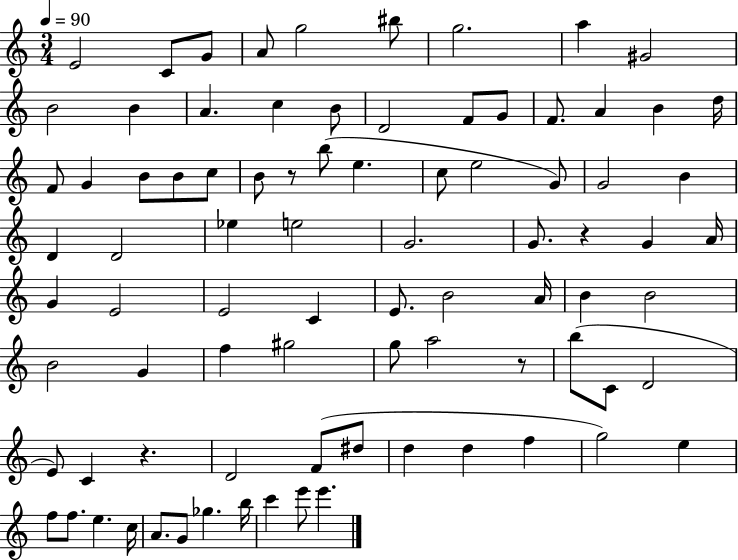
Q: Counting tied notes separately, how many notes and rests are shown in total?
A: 85